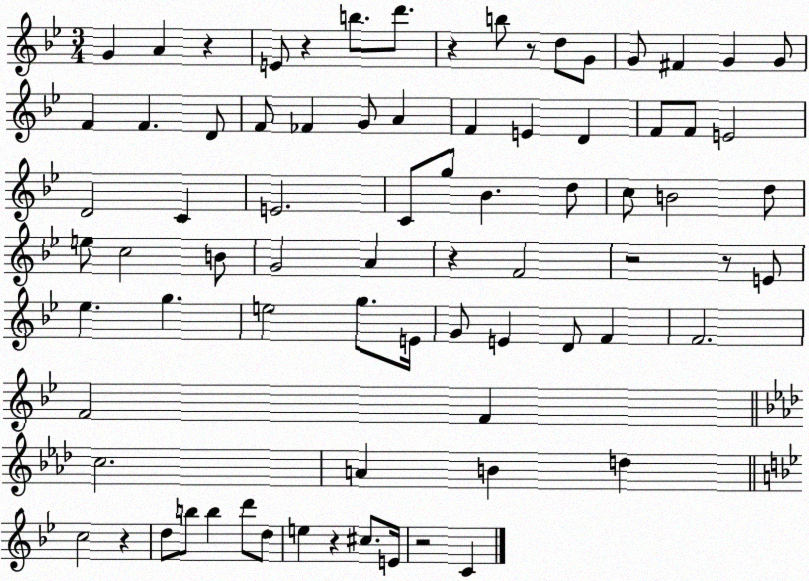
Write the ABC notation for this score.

X:1
T:
M:3/4
L:1/8
K:Bb
G2 A2 z2 | =E z2 =b3/2 d'3/2 | z2 =b z d G | G ^F2 G2 G |
F2 F3 D | F _F2 G A2 | F2 =E2 D2 | F F =E4 |
D4 C2 | =E6 | C g B3 d | c =B4 d |
=e c4 =B | G4 A2 | z2 F4 | z4 z =E |
e3 g3 | =e4 g3/2 =E/2 | G =E2 D F2 | F6 |
F4 F2 ||
K:Ab
c6 | =A2 =B2 =d2 ||
K:Bb
c4 z2 | d =b =b2 d' d | =e2 z2 ^c3/2 =E/2 | z4 C2 |]